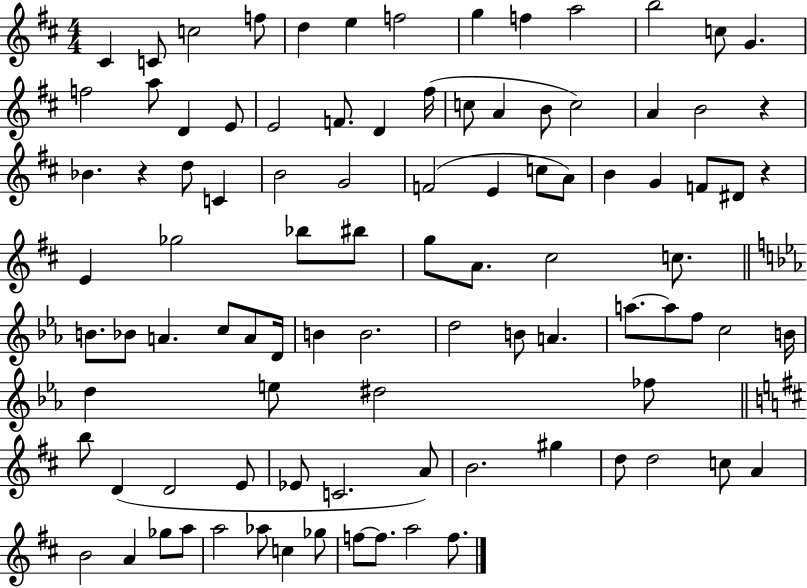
C#4/q C4/e C5/h F5/e D5/q E5/q F5/h G5/q F5/q A5/h B5/h C5/e G4/q. F5/h A5/e D4/q E4/e E4/h F4/e. D4/q F#5/s C5/e A4/q B4/e C5/h A4/q B4/h R/q Bb4/q. R/q D5/e C4/q B4/h G4/h F4/h E4/q C5/e A4/e B4/q G4/q F4/e D#4/e R/q E4/q Gb5/h Bb5/e B#5/e G5/e A4/e. C#5/h C5/e. B4/e. Bb4/e A4/q. C5/e A4/e D4/s B4/q B4/h. D5/h B4/e A4/q. A5/e. A5/e F5/e C5/h B4/s D5/q E5/e D#5/h Fb5/e B5/e D4/q D4/h E4/e Eb4/e C4/h. A4/e B4/h. G#5/q D5/e D5/h C5/e A4/q B4/h A4/q Gb5/e A5/e A5/h Ab5/e C5/q Gb5/e F5/e F5/e. A5/h F5/e.